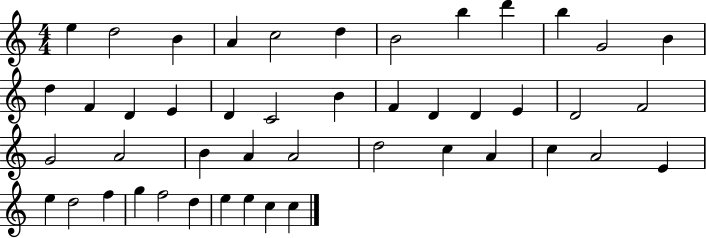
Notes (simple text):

E5/q D5/h B4/q A4/q C5/h D5/q B4/h B5/q D6/q B5/q G4/h B4/q D5/q F4/q D4/q E4/q D4/q C4/h B4/q F4/q D4/q D4/q E4/q D4/h F4/h G4/h A4/h B4/q A4/q A4/h D5/h C5/q A4/q C5/q A4/h E4/q E5/q D5/h F5/q G5/q F5/h D5/q E5/q E5/q C5/q C5/q